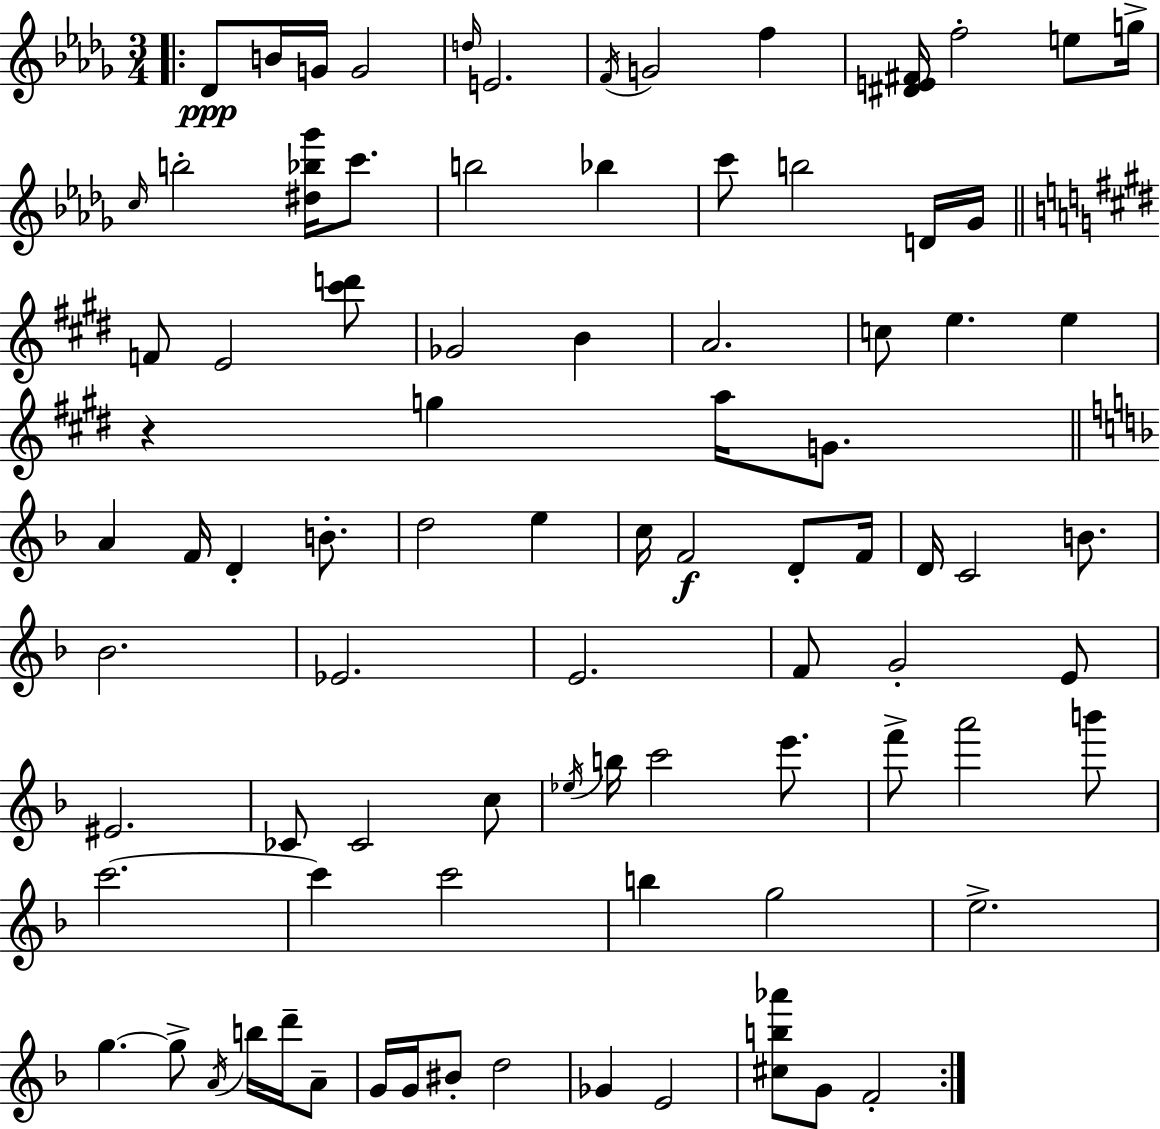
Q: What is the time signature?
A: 3/4